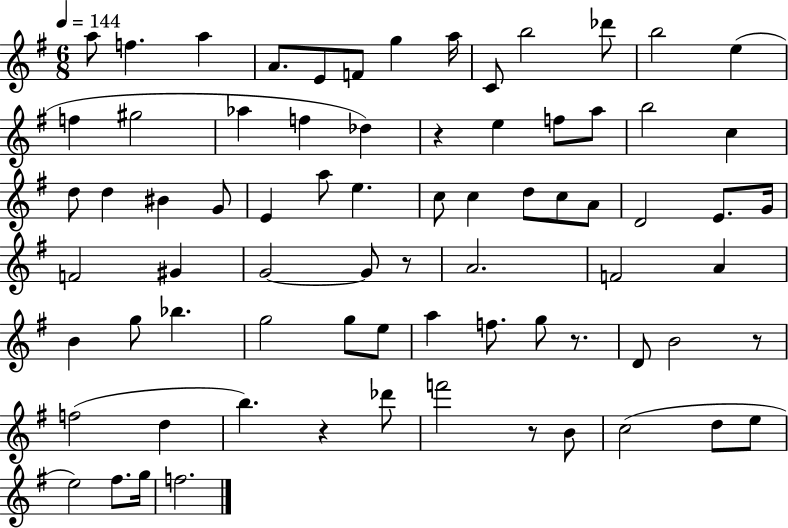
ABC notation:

X:1
T:
M:6/8
L:1/8
Q:1/4=144
K:G
a =f3 a2 | A3/2 E =F g2 a/2 | C b4 _d' | b4 (e2 |
=f2 ^g4 | _a2 =f2 _d2) | z2 e2 =f a | b4 c2 |
d d2 ^B2 G | E2 a e3 | c c2 d c A | D4 E3/2 G/2 |
=F4 ^G2 | G4- G z | A6 | =F4 A2 |
B2 g _b3 | g4 g e | a2 =f3/2 g z3/2 | D B4 z |
(=f4 d2 | b3) z2 _d' | =f'4 z B | (c4 d e |
e4) f3/2 g/2 | =f6 |]